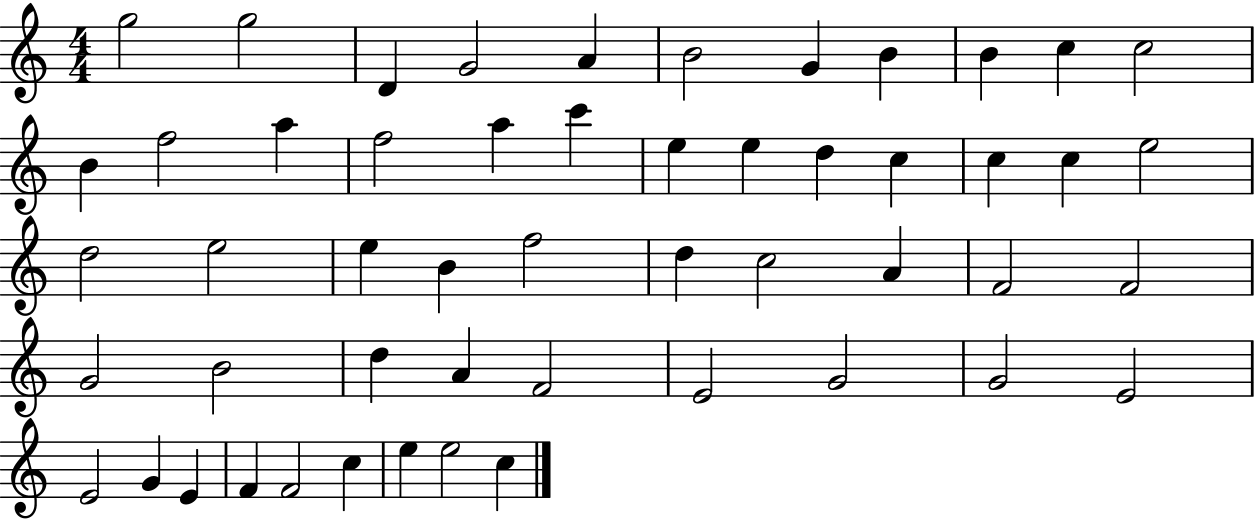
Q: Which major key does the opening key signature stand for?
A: C major